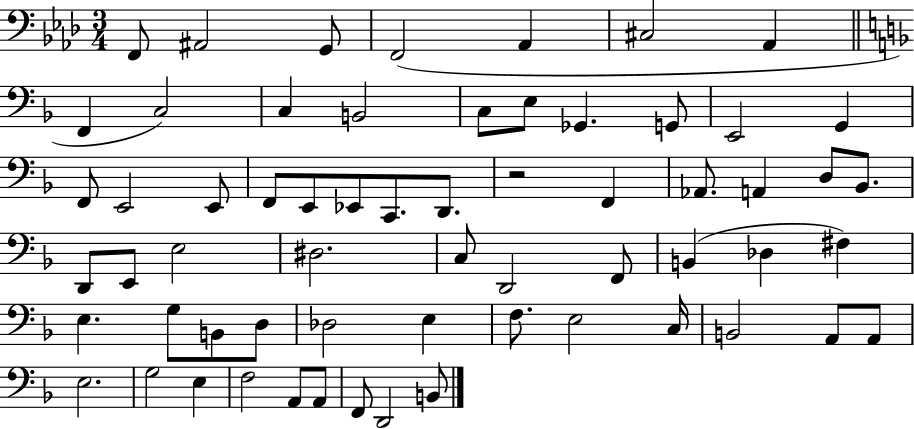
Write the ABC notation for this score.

X:1
T:
M:3/4
L:1/8
K:Ab clef=bass
F,, ^A,,4 G,, | (F,,4 A,,2 | ^C,4 A,,2 ||
K:Dm clef=bass
F,,2 C,4) | C,2 =B,,4 | C, E, _G,,3 =G,, | E,,4 G,,2 |
F,, E,,4 E,, | F,, E,, _E,, C,,3/2 D,,3/2 | z4 F,,2 | _A,,3/2 =A,,2 D, B,,3/2 |
D,, E,, E,4 | ^D,6 | C, D,,4 F,, | (=B,,2 _D,2 ^F,2) |
E,3 G, =B,, D, | _D,4 E,2 | F,3/2 E,4 C,/2 | =B,,4 A,, A,, |
E,6 | G,4 E,2 | F,4 A,, A,, | F,, D,,4 =B,, |]